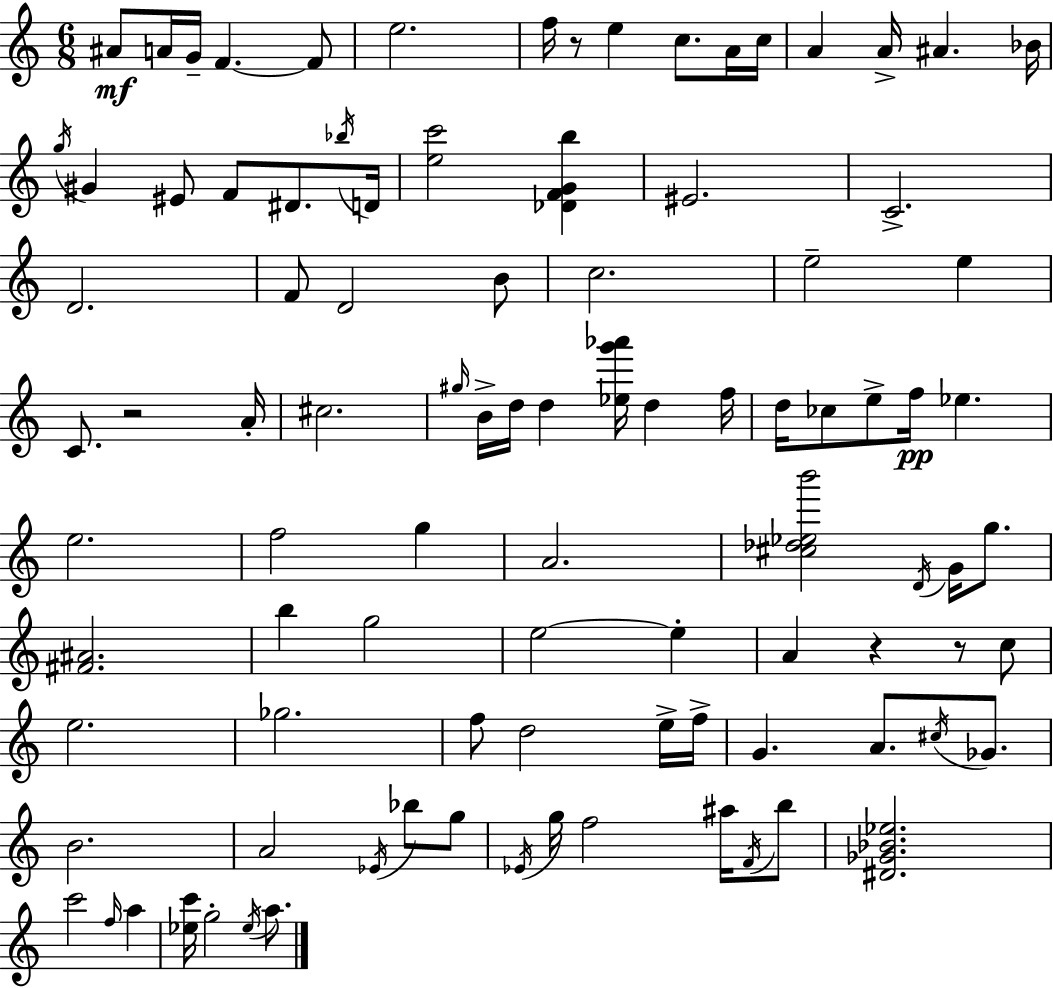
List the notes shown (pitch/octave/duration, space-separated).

A#4/e A4/s G4/s F4/q. F4/e E5/h. F5/s R/e E5/q C5/e. A4/s C5/s A4/q A4/s A#4/q. Bb4/s {G5/s} G#4/q E#4/e F4/e D#4/e. {Bb5/s} D4/s [E5,C6]/h [Db4,F4,G4,B5]/q E#4/h. C4/h. D4/h. F4/e D4/h B4/e C5/h. E5/h E5/q C4/e. R/h A4/s C#5/h. {G#5/s} B4/s D5/s D5/q [Eb5,G6,Ab6]/s D5/q F5/s D5/s Cb5/e E5/e F5/s Eb5/q. E5/h. F5/h G5/q A4/h. [C#5,Db5,Eb5,B6]/h {D4/s} G4/s G5/e. [F#4,A#4]/h. B5/q G5/h E5/h E5/q A4/q R/q R/e C5/e E5/h. Gb5/h. F5/e D5/h E5/s F5/s G4/q. A4/e. {C#5/s} Gb4/e. B4/h. A4/h {Eb4/s} Bb5/e G5/e {Eb4/s} G5/s F5/h A#5/s {F4/s} B5/e [D#4,Gb4,Bb4,Eb5]/h. C6/h {F5/s} A5/q [Eb5,C6]/s G5/h {Eb5/s} A5/e.